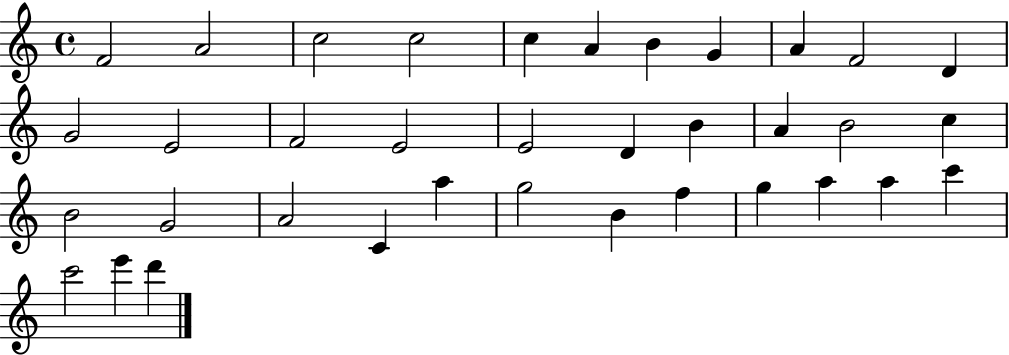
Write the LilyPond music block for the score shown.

{
  \clef treble
  \time 4/4
  \defaultTimeSignature
  \key c \major
  f'2 a'2 | c''2 c''2 | c''4 a'4 b'4 g'4 | a'4 f'2 d'4 | \break g'2 e'2 | f'2 e'2 | e'2 d'4 b'4 | a'4 b'2 c''4 | \break b'2 g'2 | a'2 c'4 a''4 | g''2 b'4 f''4 | g''4 a''4 a''4 c'''4 | \break c'''2 e'''4 d'''4 | \bar "|."
}